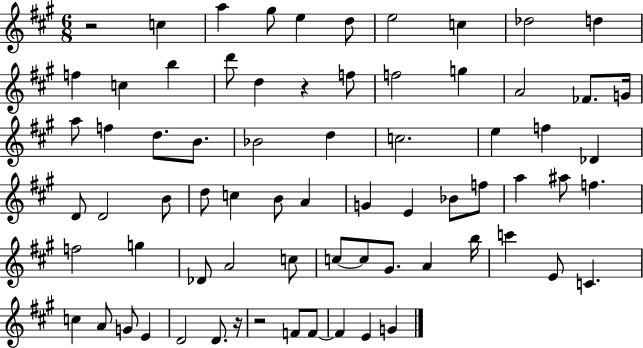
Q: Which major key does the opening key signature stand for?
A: A major